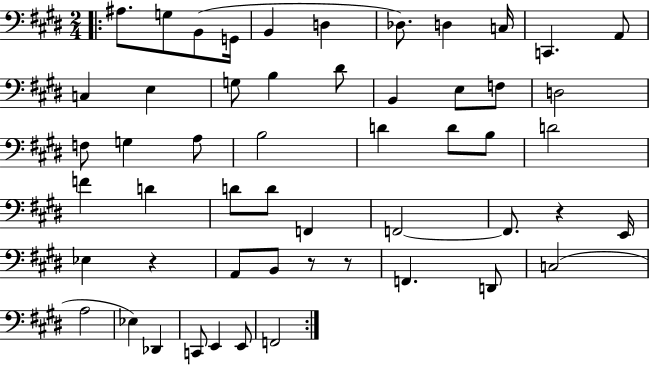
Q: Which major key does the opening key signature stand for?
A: E major